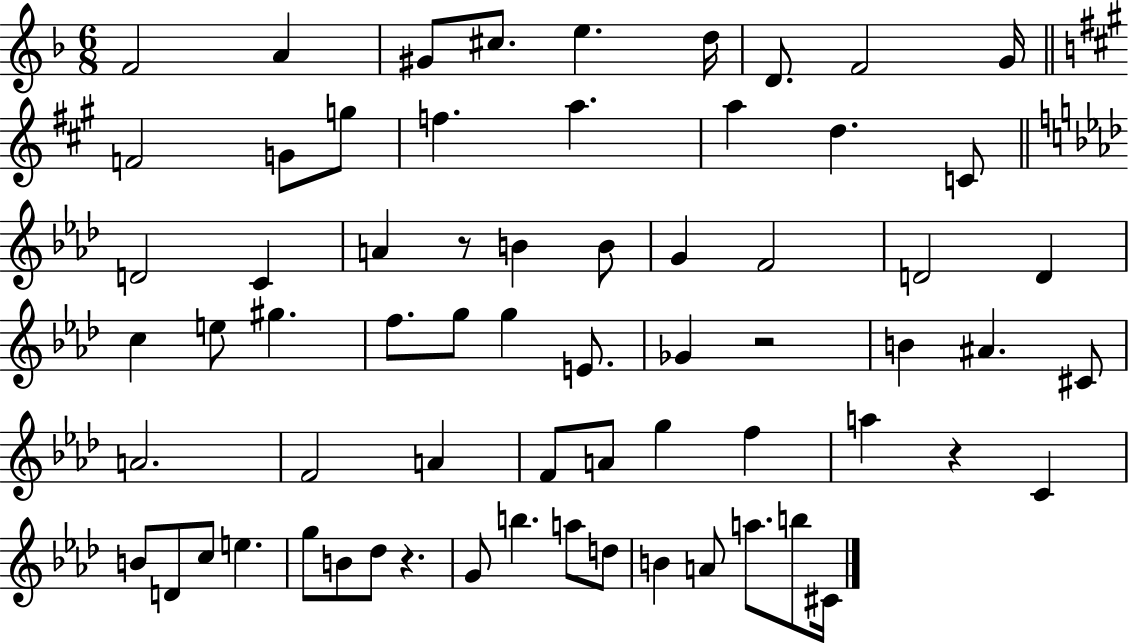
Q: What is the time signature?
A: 6/8